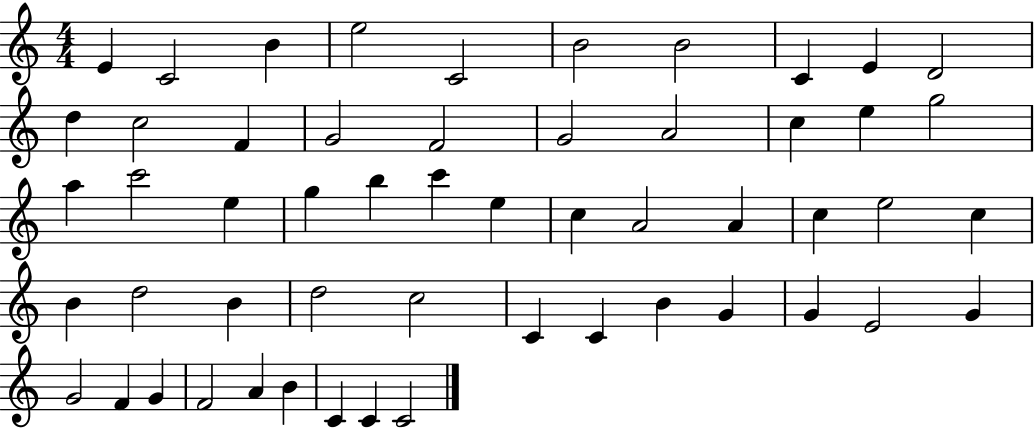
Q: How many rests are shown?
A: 0